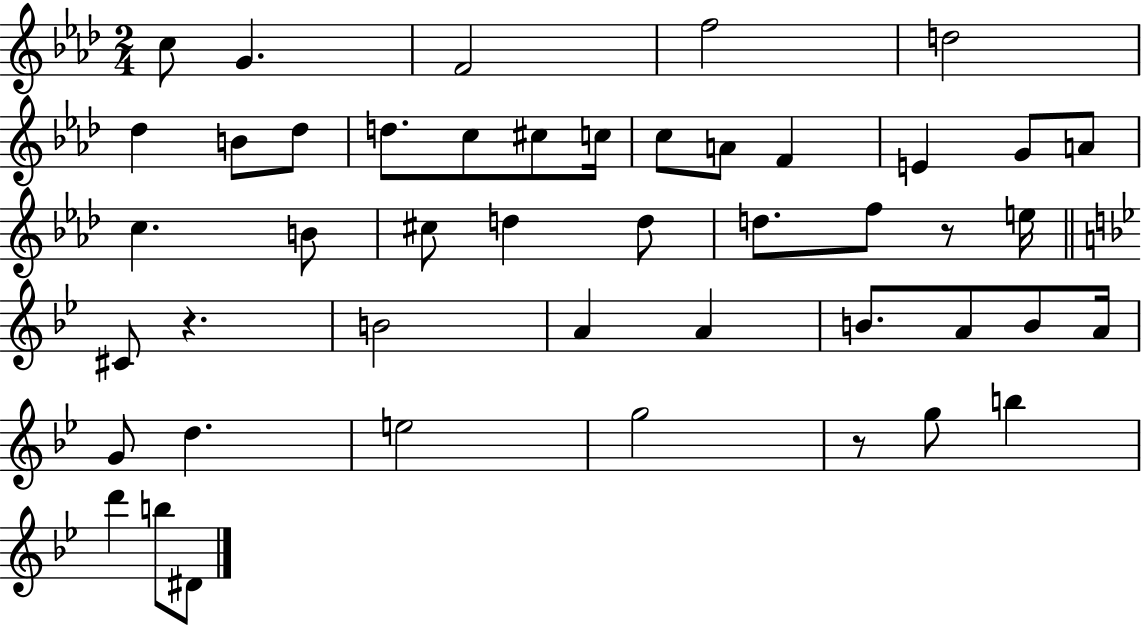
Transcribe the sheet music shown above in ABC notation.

X:1
T:
M:2/4
L:1/8
K:Ab
c G3 | F4 | f4 | =d4 |
d2 =B d | =d3/2 c ^c =c/2 | c =A F2 | =E2 G =A |
c3 =B | ^c =d2 =d | =d3/2 f z =e/2 ||
K:Gm
^C z3 | =B4 | A2 A2 | =B3/2 A =B A/2 |
G d3 | =e4 | g4 | z g =b2 |
d'2 =b ^D |]